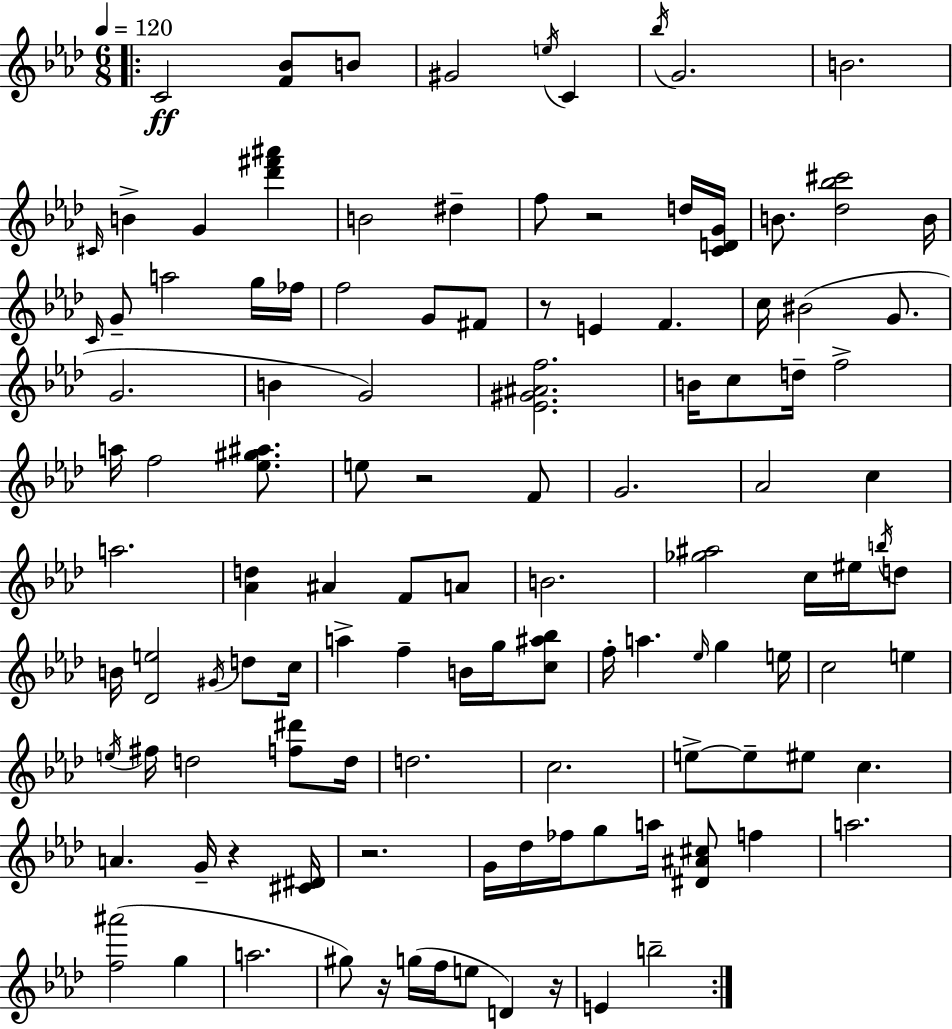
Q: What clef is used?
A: treble